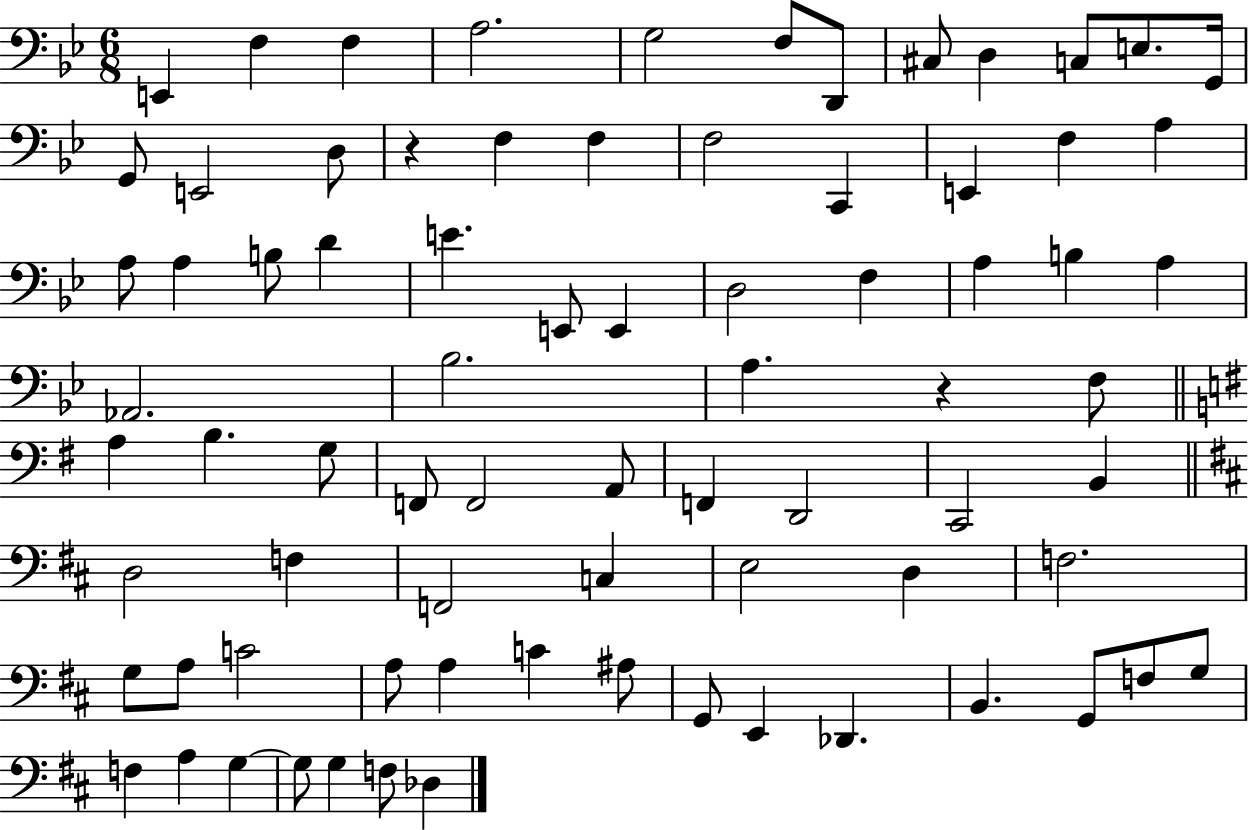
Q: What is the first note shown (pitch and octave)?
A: E2